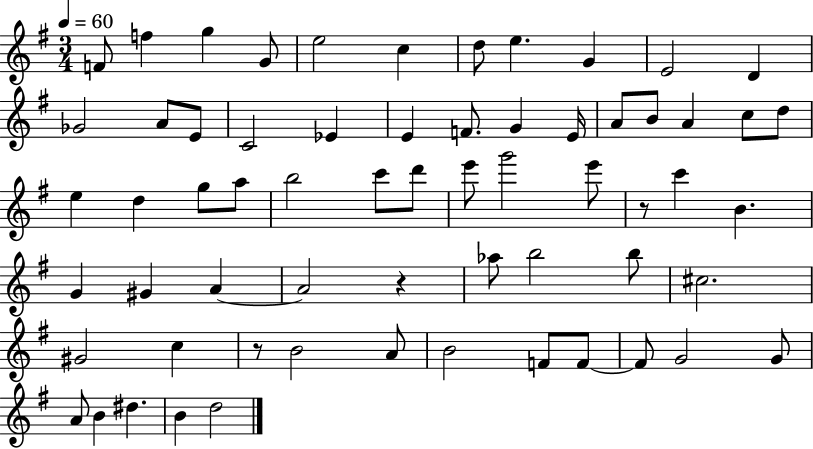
{
  \clef treble
  \numericTimeSignature
  \time 3/4
  \key g \major
  \tempo 4 = 60
  f'8 f''4 g''4 g'8 | e''2 c''4 | d''8 e''4. g'4 | e'2 d'4 | \break ges'2 a'8 e'8 | c'2 ees'4 | e'4 f'8. g'4 e'16 | a'8 b'8 a'4 c''8 d''8 | \break e''4 d''4 g''8 a''8 | b''2 c'''8 d'''8 | e'''8 g'''2 e'''8 | r8 c'''4 b'4. | \break g'4 gis'4 a'4~ | a'2 r4 | aes''8 b''2 b''8 | cis''2. | \break gis'2 c''4 | r8 b'2 a'8 | b'2 f'8 f'8~ | f'8 g'2 g'8 | \break a'8 b'4 dis''4. | b'4 d''2 | \bar "|."
}